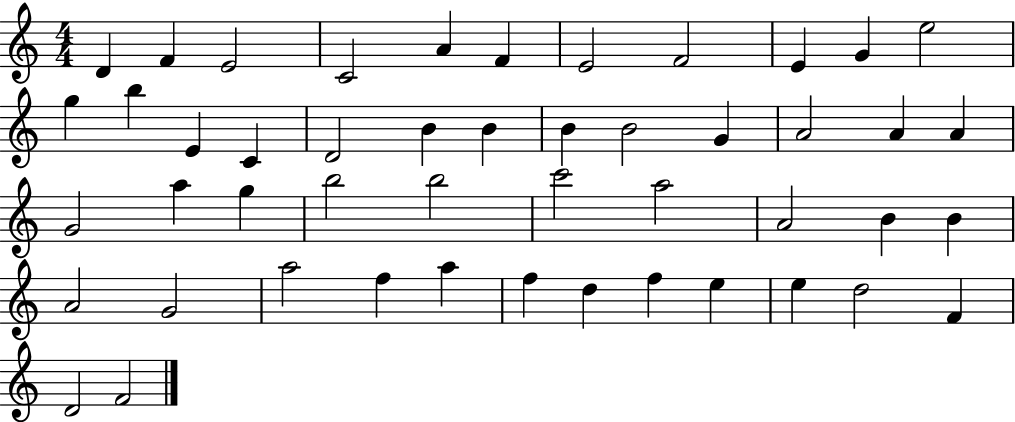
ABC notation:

X:1
T:
M:4/4
L:1/8
K:C
D2 F2 E4 | C4 A2 F2 | E4 F4 | E2 G2 e4 |
g2 b2 E2 C2 | D4 B2 B2 | B2 B4 G2 | A4 A2 A2 |
G4 a2 g2 | b4 b4 | c'4 a4 | A4 B2 B2 |
A4 G4 | a4 f2 a2 | f2 d2 f2 e2 | e2 d4 F2 |
D4 F4 |]